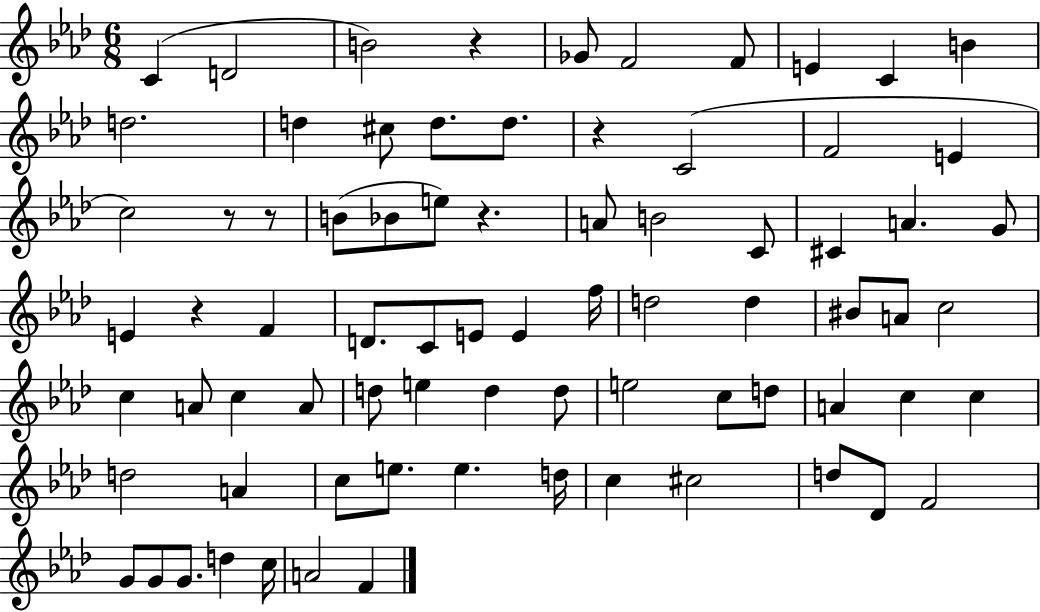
C4/q D4/h B4/h R/q Gb4/e F4/h F4/e E4/q C4/q B4/q D5/h. D5/q C#5/e D5/e. D5/e. R/q C4/h F4/h E4/q C5/h R/e R/e B4/e Bb4/e E5/e R/q. A4/e B4/h C4/e C#4/q A4/q. G4/e E4/q R/q F4/q D4/e. C4/e E4/e E4/q F5/s D5/h D5/q B#4/e A4/e C5/h C5/q A4/e C5/q A4/e D5/e E5/q D5/q D5/e E5/h C5/e D5/e A4/q C5/q C5/q D5/h A4/q C5/e E5/e. E5/q. D5/s C5/q C#5/h D5/e Db4/e F4/h G4/e G4/e G4/e. D5/q C5/s A4/h F4/q